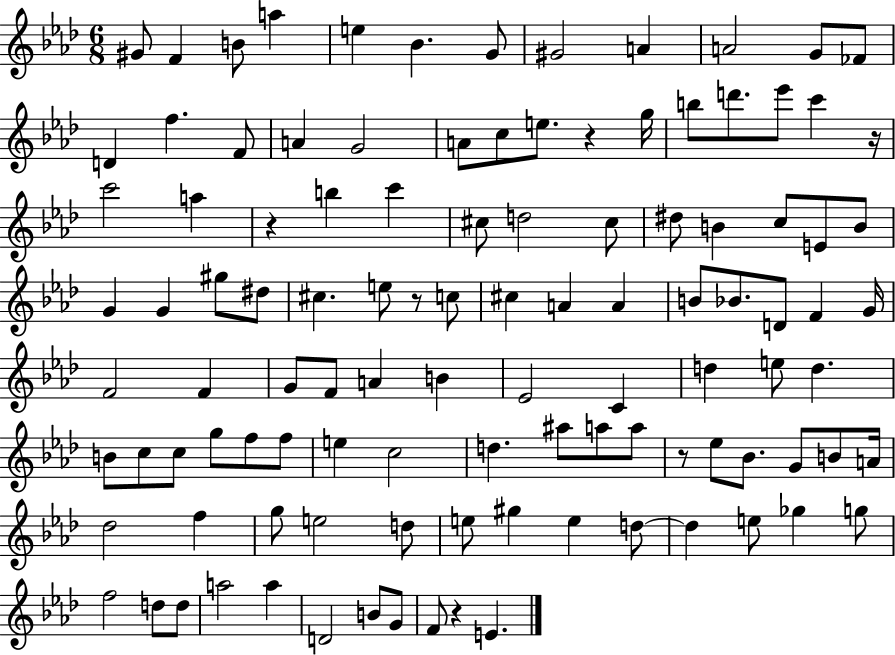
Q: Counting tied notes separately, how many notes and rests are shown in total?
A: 109